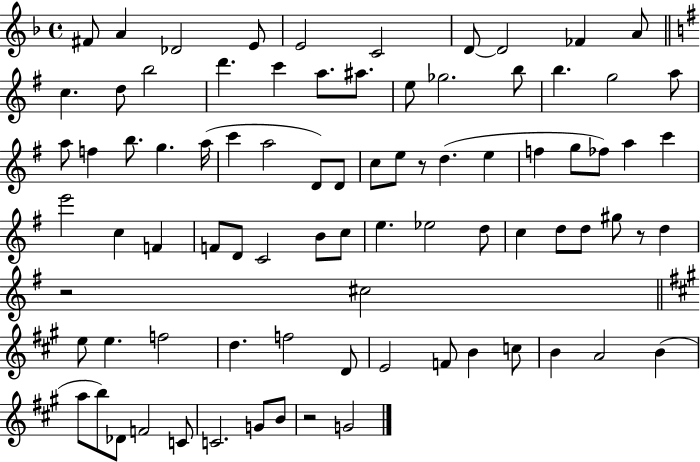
F#4/e A4/q Db4/h E4/e E4/h C4/h D4/e D4/h Fb4/q A4/e C5/q. D5/e B5/h D6/q. C6/q A5/e. A#5/e. E5/e Gb5/h. B5/e B5/q. G5/h A5/e A5/e F5/q B5/e. G5/q. A5/s C6/q A5/h D4/e D4/e C5/e E5/e R/e D5/q. E5/q F5/q G5/e Fb5/e A5/q C6/q E6/h C5/q F4/q F4/e D4/e C4/h B4/e C5/e E5/q. Eb5/h D5/e C5/q D5/e D5/e G#5/e R/e D5/q R/h C#5/h E5/e E5/q. F5/h D5/q. F5/h D4/e E4/h F4/e B4/q C5/e B4/q A4/h B4/q A5/e B5/e Db4/e F4/h C4/e C4/h. G4/e B4/e R/h G4/h